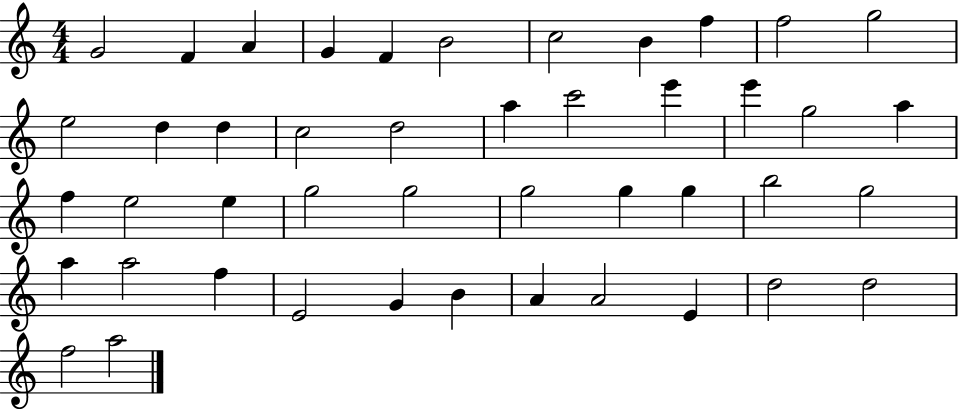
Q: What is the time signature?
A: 4/4